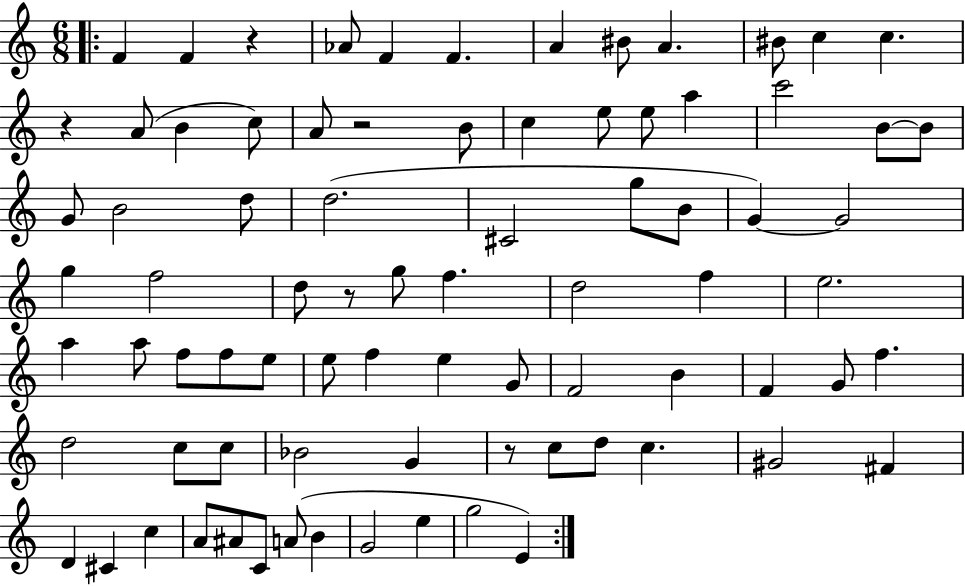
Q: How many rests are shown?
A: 5